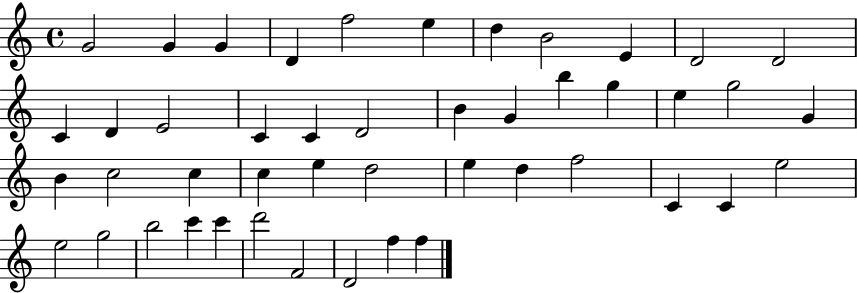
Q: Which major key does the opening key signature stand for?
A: C major